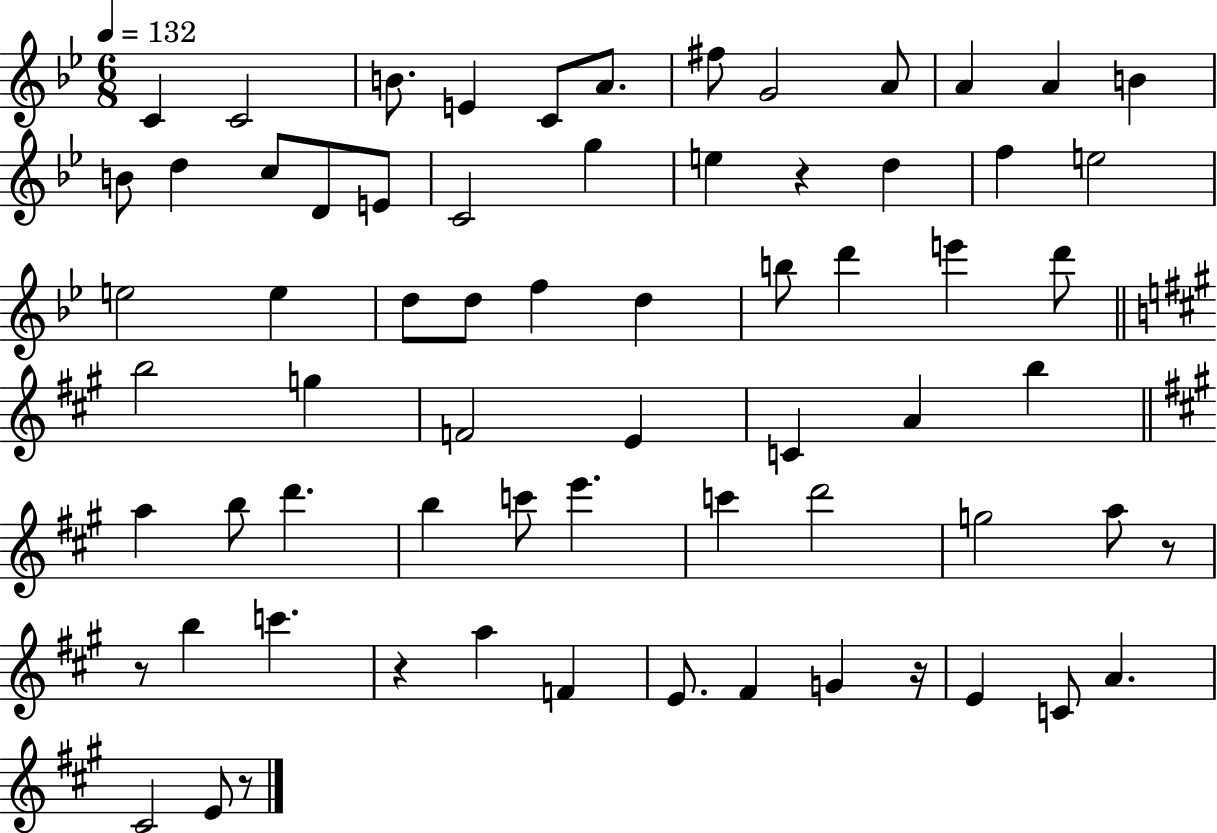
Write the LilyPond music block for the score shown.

{
  \clef treble
  \numericTimeSignature
  \time 6/8
  \key bes \major
  \tempo 4 = 132
  c'4 c'2 | b'8. e'4 c'8 a'8. | fis''8 g'2 a'8 | a'4 a'4 b'4 | \break b'8 d''4 c''8 d'8 e'8 | c'2 g''4 | e''4 r4 d''4 | f''4 e''2 | \break e''2 e''4 | d''8 d''8 f''4 d''4 | b''8 d'''4 e'''4 d'''8 | \bar "||" \break \key a \major b''2 g''4 | f'2 e'4 | c'4 a'4 b''4 | \bar "||" \break \key a \major a''4 b''8 d'''4. | b''4 c'''8 e'''4. | c'''4 d'''2 | g''2 a''8 r8 | \break r8 b''4 c'''4. | r4 a''4 f'4 | e'8. fis'4 g'4 r16 | e'4 c'8 a'4. | \break cis'2 e'8 r8 | \bar "|."
}